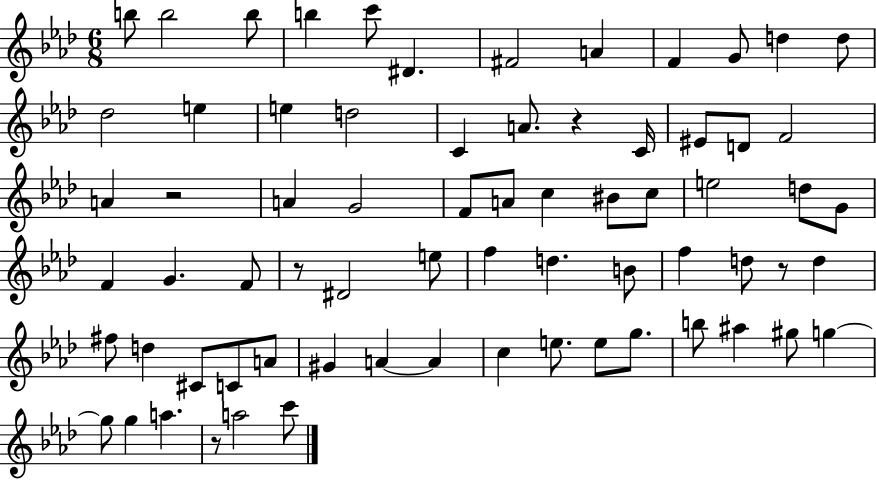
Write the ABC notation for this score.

X:1
T:
M:6/8
L:1/8
K:Ab
=b =b4 =b | =b2 c' ^D3 | ^F4 =A2 | F2 G =d2 =d |
d4 =e2 | =e2 =d4 | C2 =A3/2 z2 C/2 | ^E =D F4 |
=A2 z4 | =A2 G4 | F =A c2 ^B c | =e4 =d G |
F2 G3 F | z ^D4 =e | f2 =d3 =B | f2 =d z =d2 |
^f =d2 ^C =C =A | ^G2 =A2- =A2 | c2 =e3/2 =e g3/2 | =b ^a2 ^g =g2- |
g g2 =a3 | z =a4 c' |]